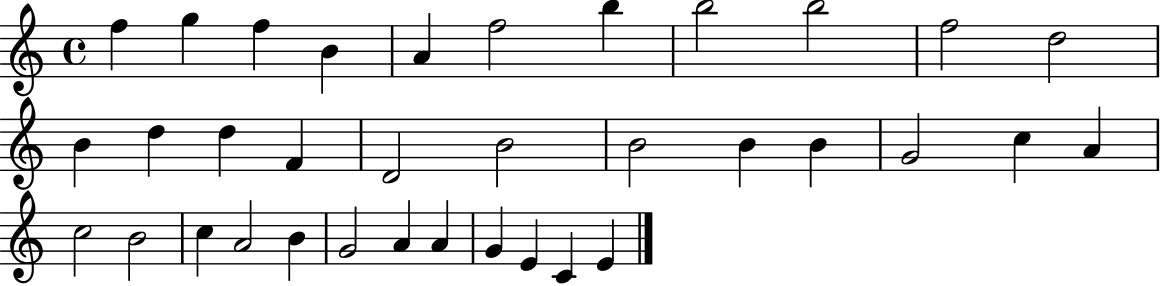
F5/q G5/q F5/q B4/q A4/q F5/h B5/q B5/h B5/h F5/h D5/h B4/q D5/q D5/q F4/q D4/h B4/h B4/h B4/q B4/q G4/h C5/q A4/q C5/h B4/h C5/q A4/h B4/q G4/h A4/q A4/q G4/q E4/q C4/q E4/q